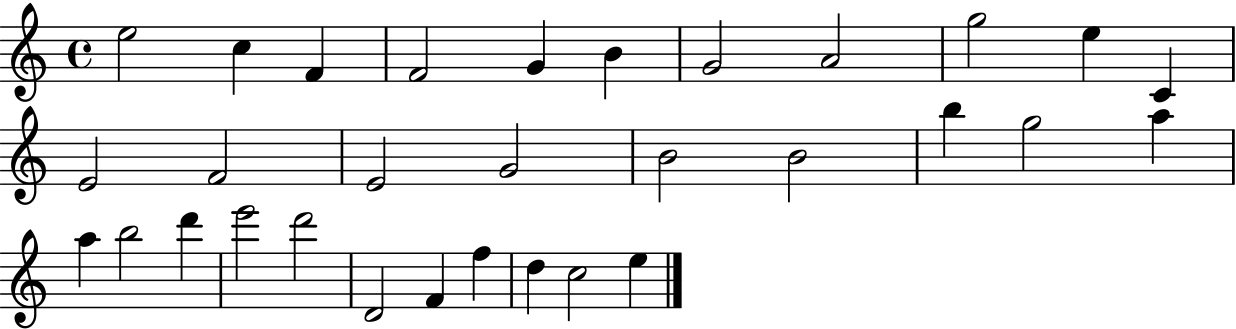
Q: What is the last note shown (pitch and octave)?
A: E5